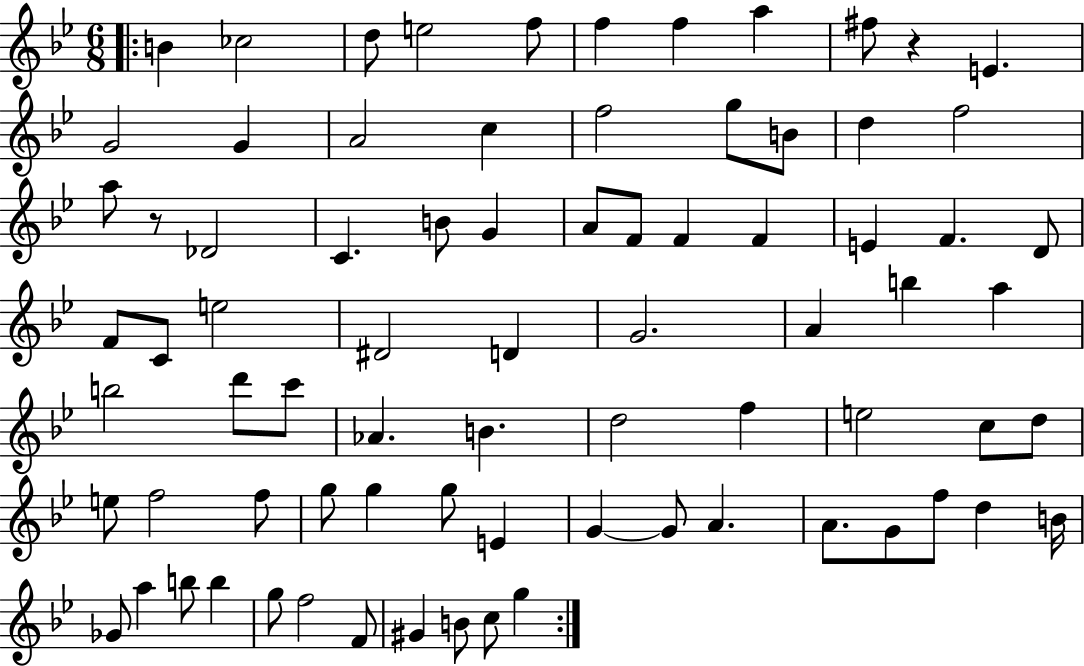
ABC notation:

X:1
T:
M:6/8
L:1/8
K:Bb
|: =B2 _c4 | d =e4 f | f2 f2 a2 | ^f z2 =E3 |
G4 G2 | A4 c2 | f4 g =B | d2 f4 |
a z _D4 | C3 =B G2 | A F F2 F2 | =E2 F3 D |
F C =e4 | ^D4 =D2 | G6 | A2 =b2 a2 |
=b4 d' c' | _A3 =B3 | d4 f2 | =e4 c d |
=e f4 f | g g2 g =E2 | G2- G A3 | A3/2 G f d2 =B/2 |
_G a2 =b =b2 | g f4 F | ^G2 =B c =g2 :|